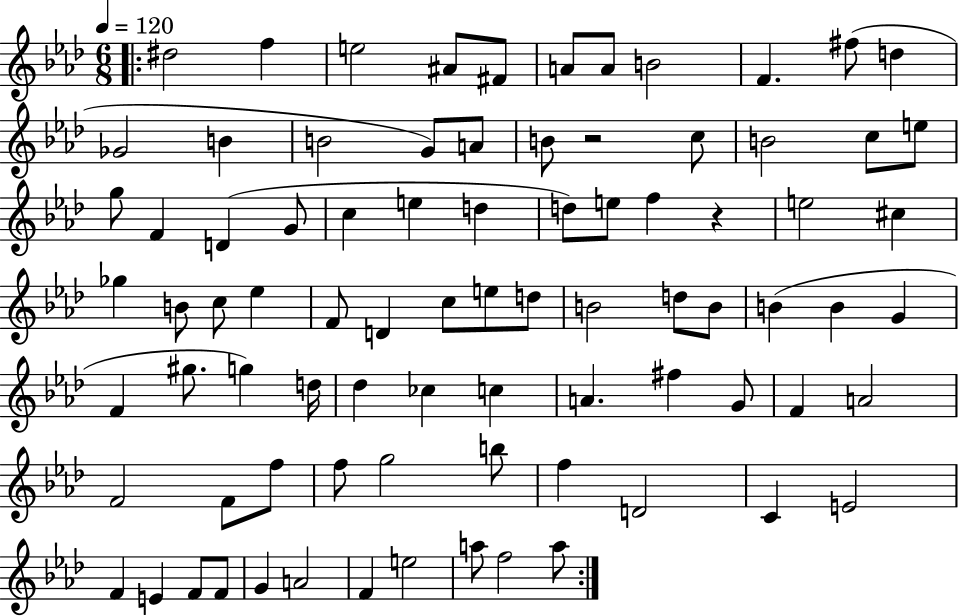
{
  \clef treble
  \numericTimeSignature
  \time 6/8
  \key aes \major
  \tempo 4 = 120
  \repeat volta 2 { \bar ".|:" dis''2 f''4 | e''2 ais'8 fis'8 | a'8 a'8 b'2 | f'4. fis''8( d''4 | \break ges'2 b'4 | b'2 g'8) a'8 | b'8 r2 c''8 | b'2 c''8 e''8 | \break g''8 f'4 d'4( g'8 | c''4 e''4 d''4 | d''8) e''8 f''4 r4 | e''2 cis''4 | \break ges''4 b'8 c''8 ees''4 | f'8 d'4 c''8 e''8 d''8 | b'2 d''8 b'8 | b'4( b'4 g'4 | \break f'4 gis''8. g''4) d''16 | des''4 ces''4 c''4 | a'4. fis''4 g'8 | f'4 a'2 | \break f'2 f'8 f''8 | f''8 g''2 b''8 | f''4 d'2 | c'4 e'2 | \break f'4 e'4 f'8 f'8 | g'4 a'2 | f'4 e''2 | a''8 f''2 a''8 | \break }
}